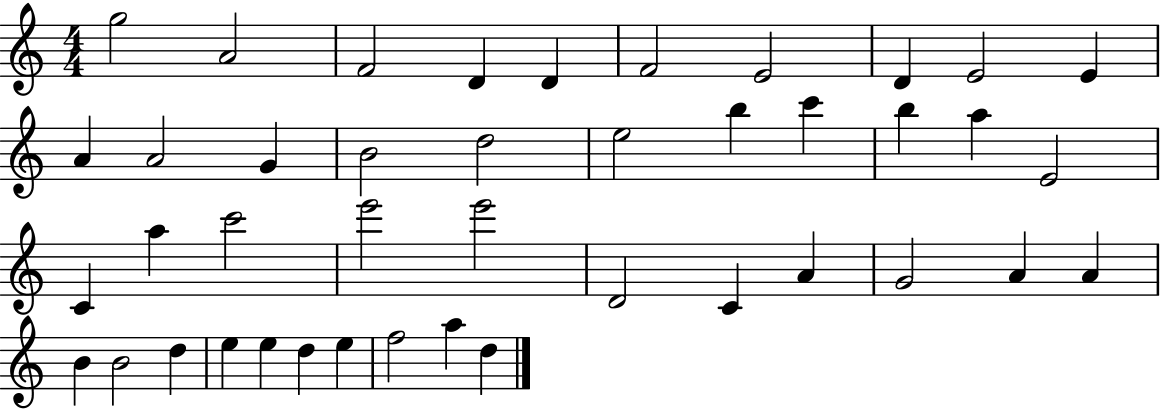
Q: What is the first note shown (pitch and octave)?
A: G5